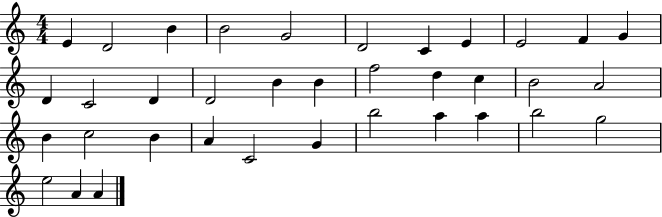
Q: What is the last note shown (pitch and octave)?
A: A4